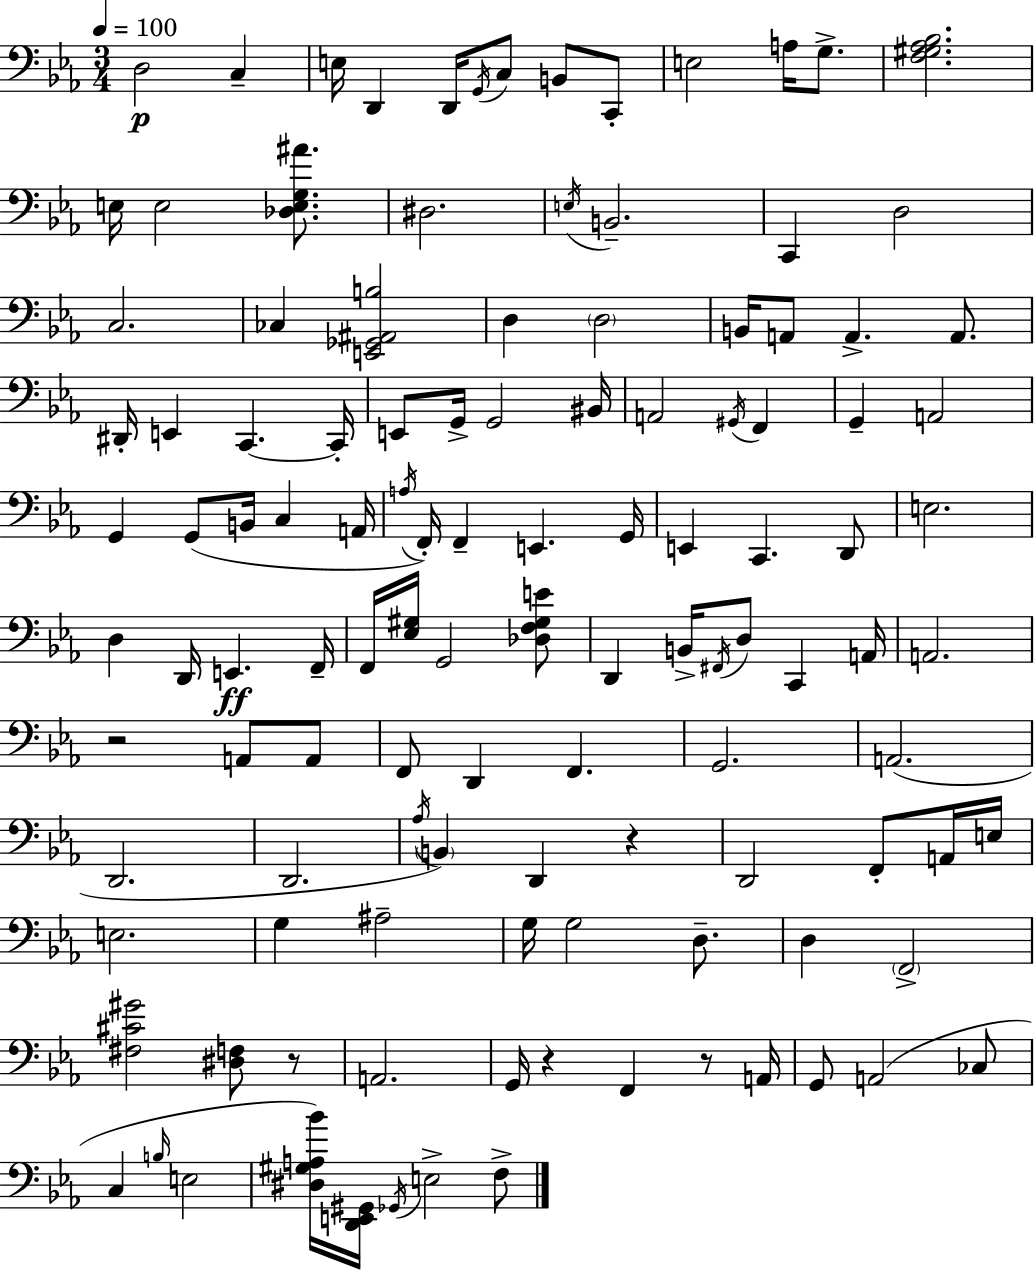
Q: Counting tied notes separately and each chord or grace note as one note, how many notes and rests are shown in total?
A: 118